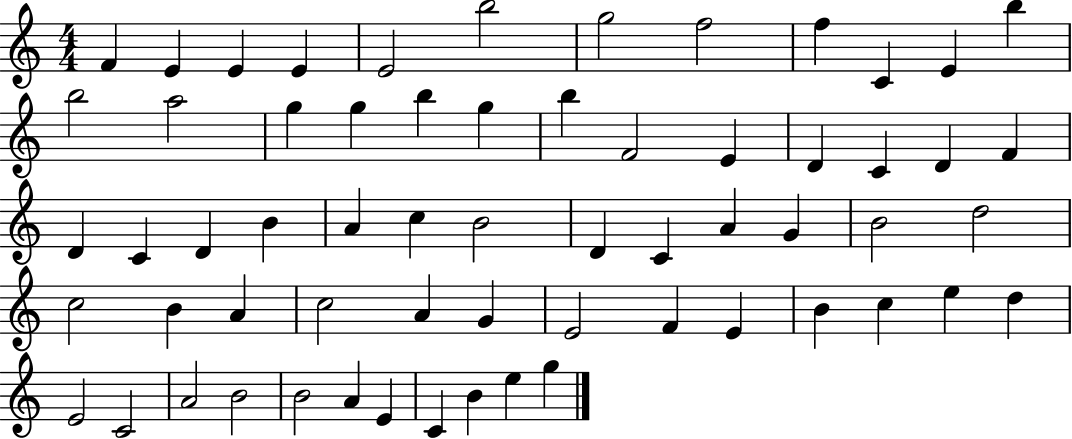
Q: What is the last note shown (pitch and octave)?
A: G5